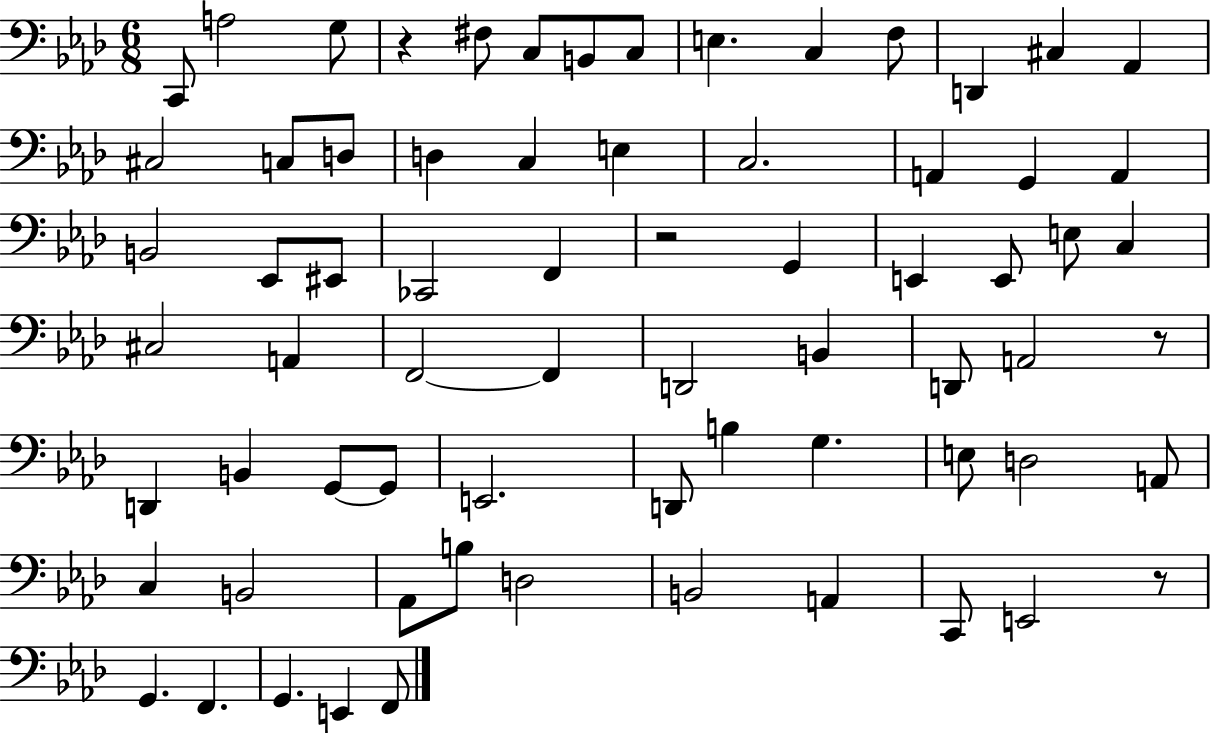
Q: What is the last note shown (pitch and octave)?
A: F2